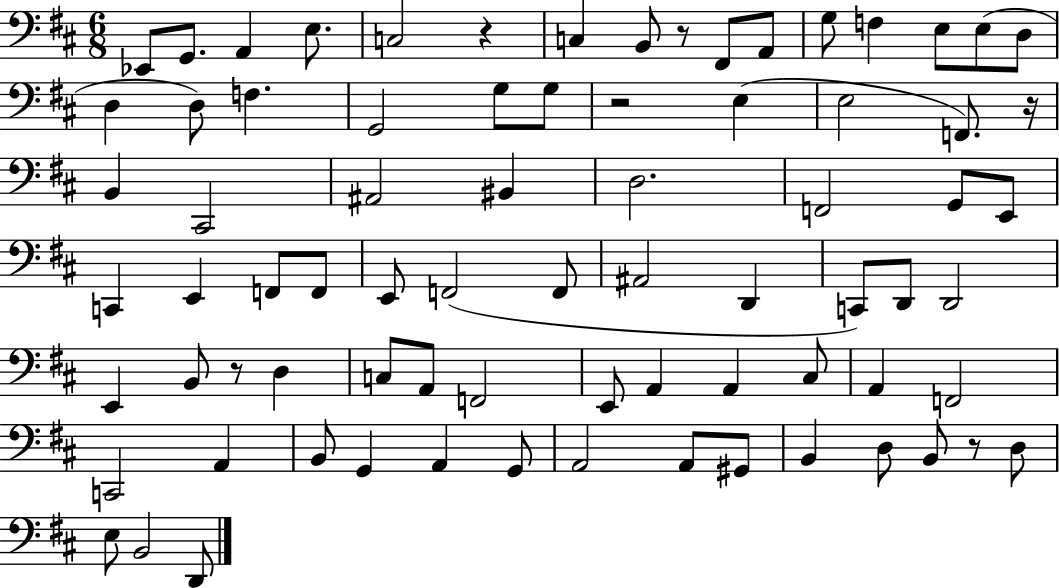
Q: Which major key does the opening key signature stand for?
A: D major